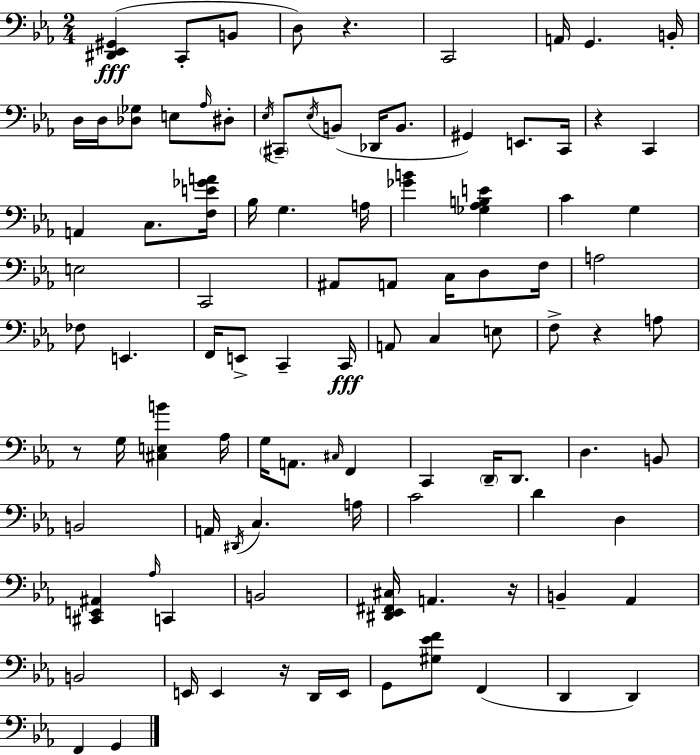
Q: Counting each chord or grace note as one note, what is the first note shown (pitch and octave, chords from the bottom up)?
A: [D#2,Eb2,G#2]